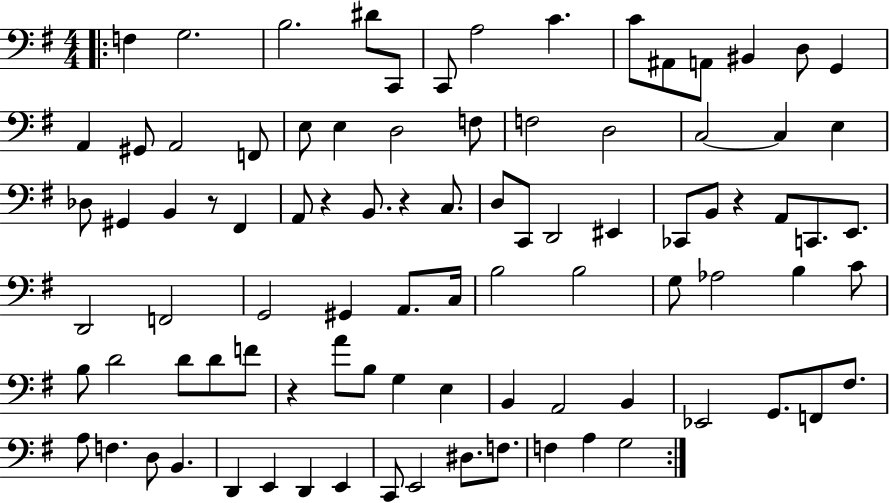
{
  \clef bass
  \numericTimeSignature
  \time 4/4
  \key g \major
  \repeat volta 2 { \bar ".|:" f4 g2. | b2. dis'8 c,8 | c,8 a2 c'4. | c'8 ais,8 a,8 bis,4 d8 g,4 | \break a,4 gis,8 a,2 f,8 | e8 e4 d2 f8 | f2 d2 | c2~ c4 e4 | \break des8 gis,4 b,4 r8 fis,4 | a,8 r4 b,8. r4 c8. | d8 c,8 d,2 eis,4 | ces,8 b,8 r4 a,8 c,8. e,8. | \break d,2 f,2 | g,2 gis,4 a,8. c16 | b2 b2 | g8 aes2 b4 c'8 | \break b8 d'2 d'8 d'8 f'8 | r4 a'8 b8 g4 e4 | b,4 a,2 b,4 | ees,2 g,8. f,8 fis8. | \break a8 f4. d8 b,4. | d,4 e,4 d,4 e,4 | c,8 e,2 dis8. f8. | f4 a4 g2 | \break }
}